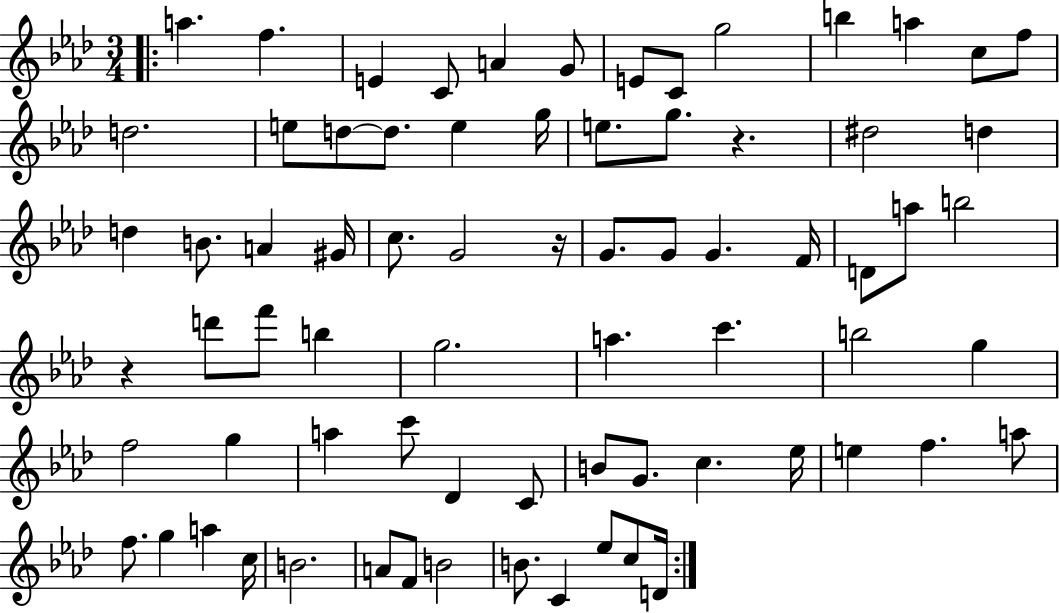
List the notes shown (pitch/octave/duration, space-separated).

A5/q. F5/q. E4/q C4/e A4/q G4/e E4/e C4/e G5/h B5/q A5/q C5/e F5/e D5/h. E5/e D5/e D5/e. E5/q G5/s E5/e. G5/e. R/q. D#5/h D5/q D5/q B4/e. A4/q G#4/s C5/e. G4/h R/s G4/e. G4/e G4/q. F4/s D4/e A5/e B5/h R/q D6/e F6/e B5/q G5/h. A5/q. C6/q. B5/h G5/q F5/h G5/q A5/q C6/e Db4/q C4/e B4/e G4/e. C5/q. Eb5/s E5/q F5/q. A5/e F5/e. G5/q A5/q C5/s B4/h. A4/e F4/e B4/h B4/e. C4/q Eb5/e C5/e D4/s